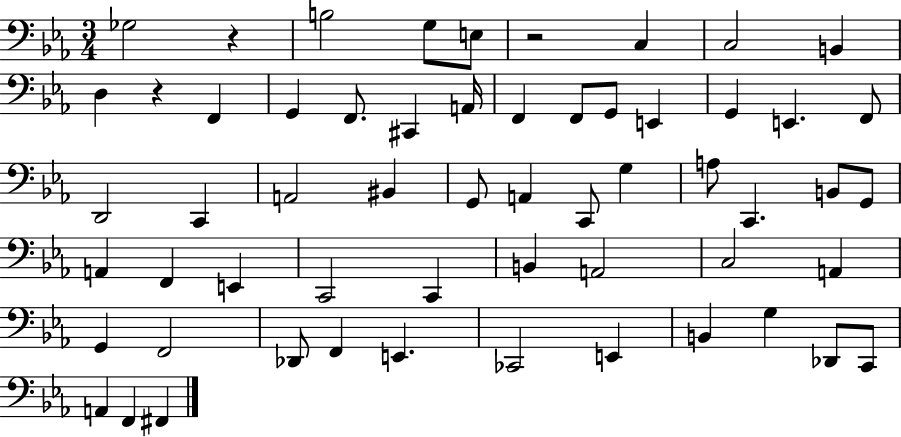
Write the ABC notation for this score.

X:1
T:
M:3/4
L:1/8
K:Eb clef=bass
_G,4 z2 | =B,4 G, =E, | z4 C,2 | C,4 =B,,2 |
D,2 z2 F,,2 | G,,2 F,,3/2 ^C,,2 =A,,/2 | F,,2 F,, G,, =E,,2 | G,,2 =E,,3 F,, |
D,,4 C,,2 | =A,,4 ^B,,2 | G,, =A,,2 C,, G,2 | =A, C,,3 =B,, G,, |
=A,,2 F,,2 =E,,2 | C,,4 C,,2 | =B,,2 =A,,4 | C,4 =A,,2 |
G,,2 F,,4 | _D,, F,,2 =E,,3 | _C,,4 =E,,2 | =B,,2 G,2 _D,, C,, |
=A,,2 F,,2 ^F,,2 |]